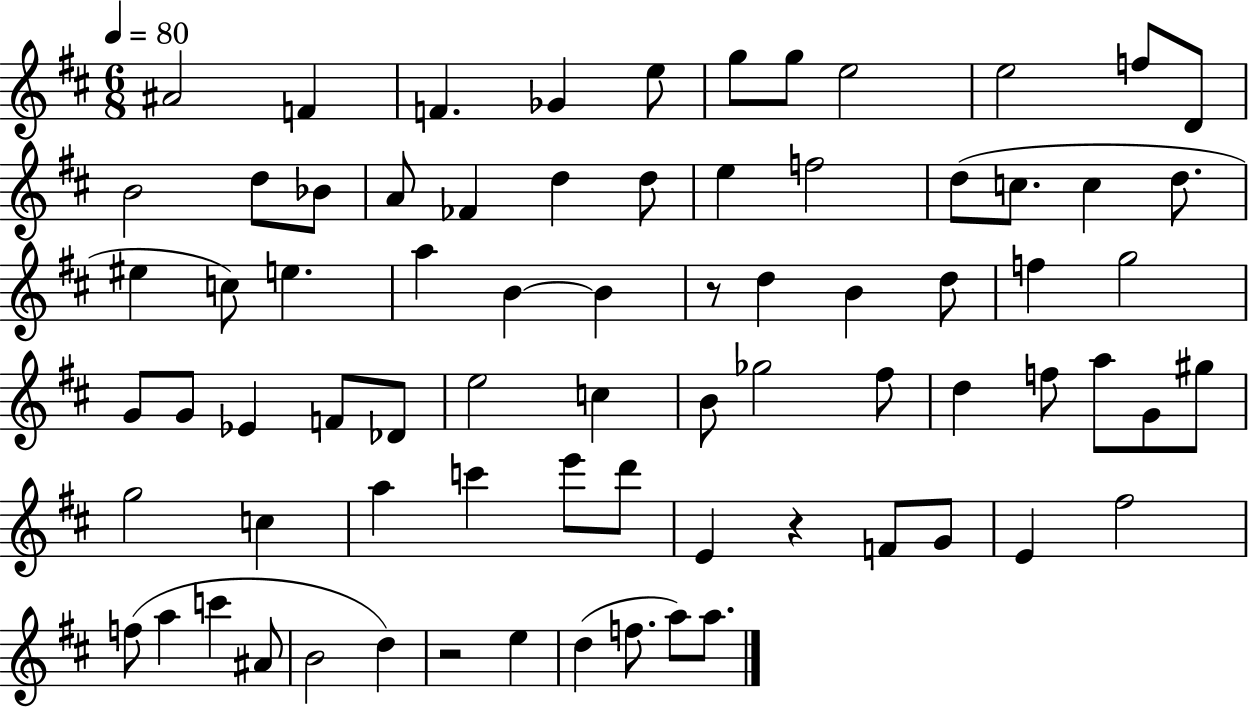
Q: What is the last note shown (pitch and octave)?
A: A5